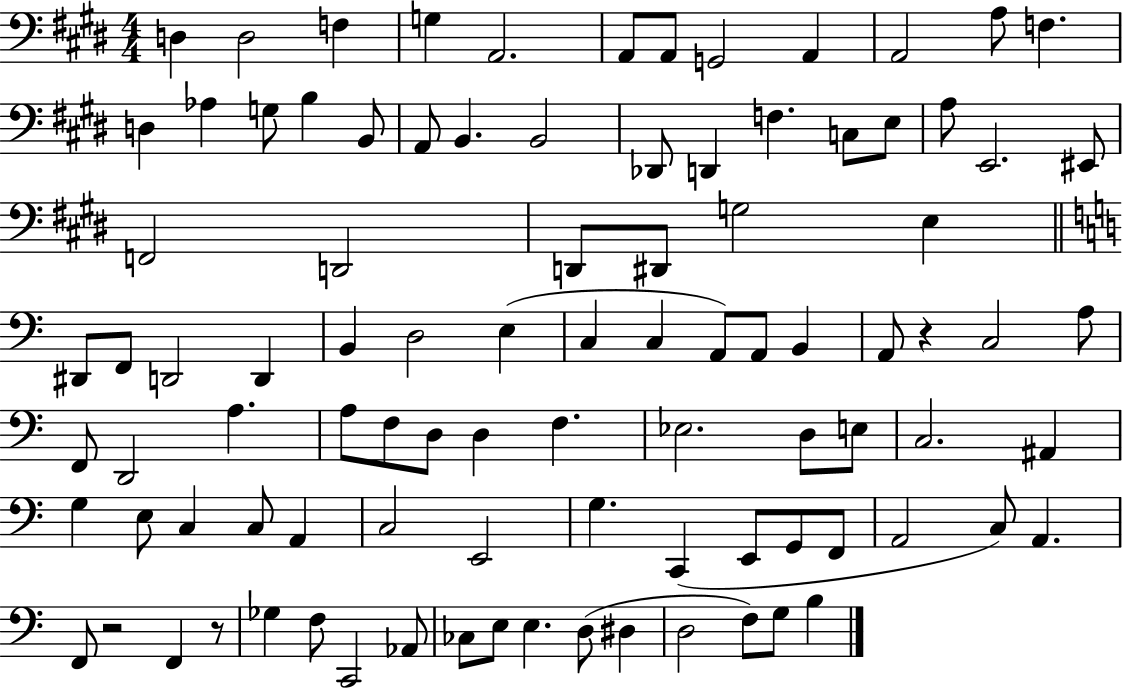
X:1
T:
M:4/4
L:1/8
K:E clef=bass
=D,2 =D,4 =F,2 | =G,2 A,,6 | A,, A,, =G,,4 A,,2 | A,,4 A, =F,3 |
=D,2 _A,2 =G, B,2 B,, | A,, B,,3 B,,4 | _D,, =D,,2 =F,3 =C, E, | A, E,,6 ^E,, |
=F,,4 =D,,4 | =D,, ^D,, =G,4 E,2 ||
K:C clef=bass
^D,, F,, =D,,4 =D,,2 | B,,2 D,4 (E,2 | C,2 C,2 A,,) A,, B,,2 | A,, z2 C,4 A, |
F,, D,,4 A,3 | A, F, D, D,2 F,3 | _E,6 D, =E, | C,6 ^A,,2 |
G,2 E, C,2 C, A,,2 | C,4 E,,4 | G,3 (C,,2 E,, G,, F,, | A,,4 C,) A,,3 |
F,, z4 F,,2 z | _G,2 F, C,,4 _A,, | _C, E, E,3 (D, ^D,2 | D,4 F,) G, B,2 |]